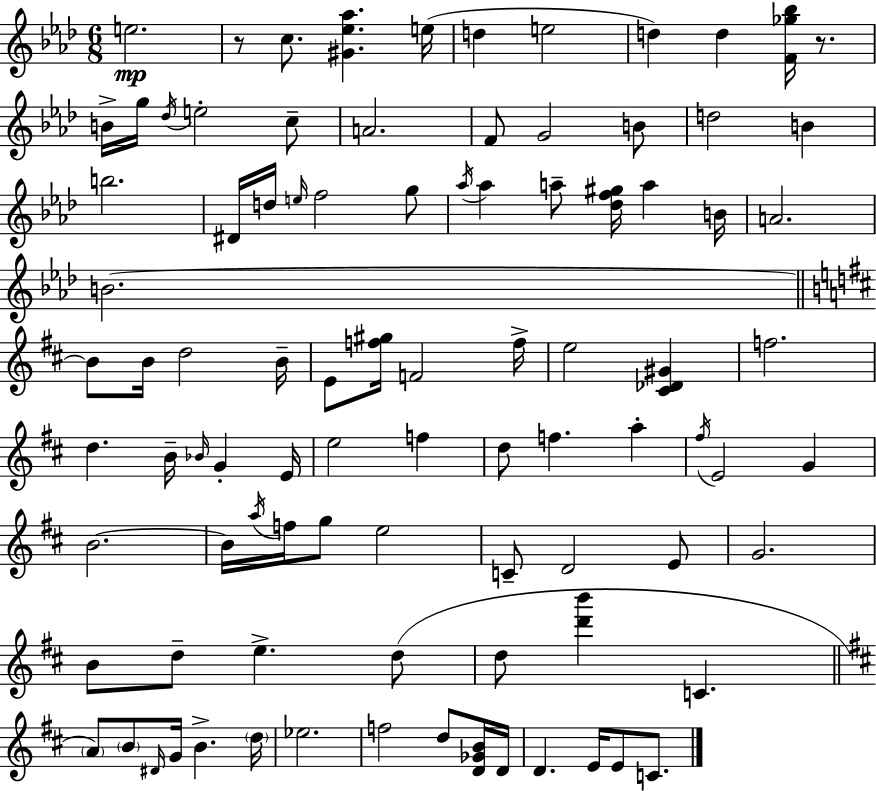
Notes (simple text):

E5/h. R/e C5/e. [G#4,Eb5,Ab5]/q. E5/s D5/q E5/h D5/q D5/q [F4,Gb5,Bb5]/s R/e. B4/s G5/s {Db5/s} E5/h C5/e A4/h. F4/e G4/h B4/e D5/h B4/q B5/h. D#4/s D5/s {E5/s} F5/h G5/e {Ab5/s} Ab5/q A5/e [Db5,F5,G#5]/s A5/q B4/s A4/h. B4/h. B4/e B4/s D5/h B4/s E4/e [F5,G#5]/s F4/h F5/s E5/h [C#4,Db4,G#4]/q F5/h. D5/q. B4/s {Bb4/s} G4/q E4/s E5/h F5/q D5/e F5/q. A5/q {F#5/s} E4/h G4/q B4/h. B4/s {A5/s} F5/s G5/e E5/h C4/e D4/h E4/e G4/h. B4/e D5/e E5/q. D5/e D5/e [D6,B6]/q C4/q. A4/e B4/e {D#4/s} G4/s B4/q. D5/s Eb5/h. F5/h D5/e [D4,Gb4,B4]/s D4/s D4/q. E4/s E4/e C4/e.